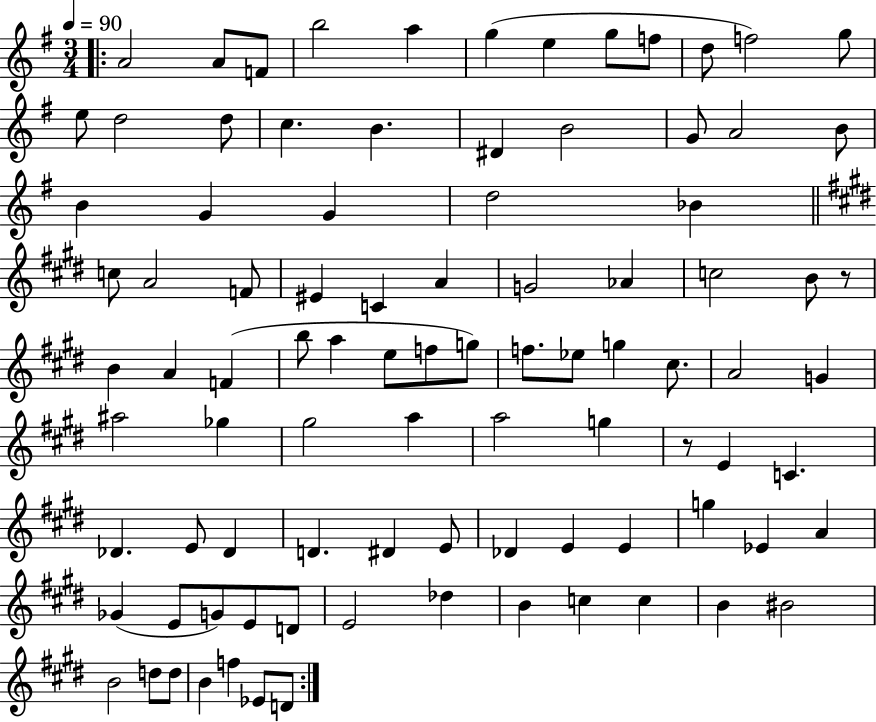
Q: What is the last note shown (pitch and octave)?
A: D4